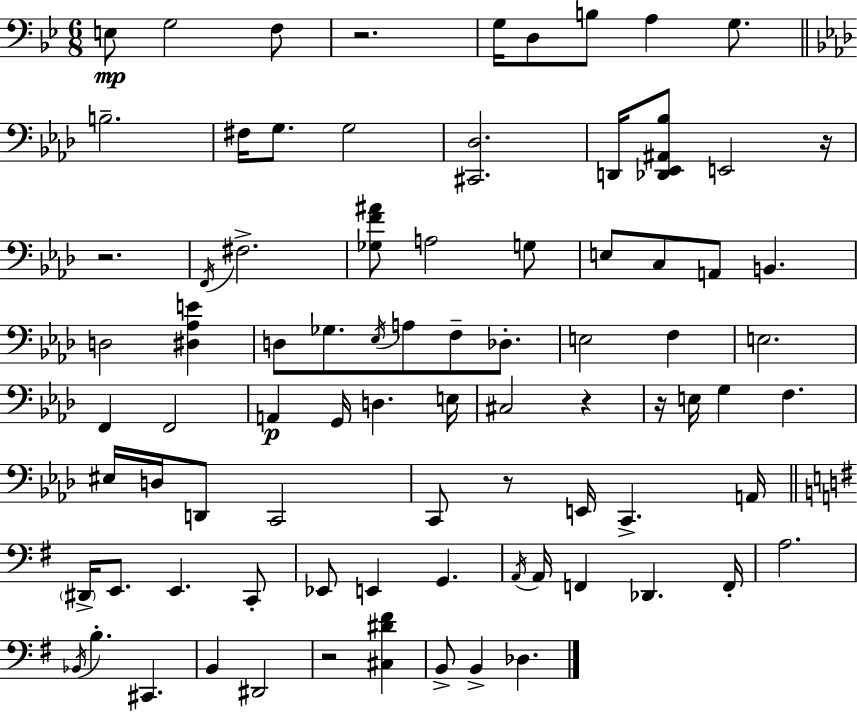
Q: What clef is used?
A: bass